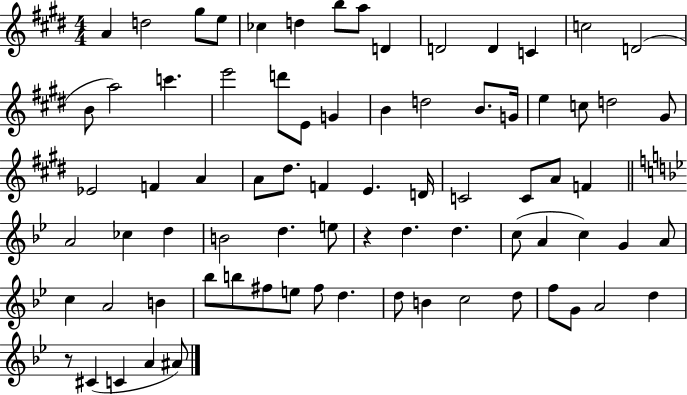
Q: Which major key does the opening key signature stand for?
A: E major